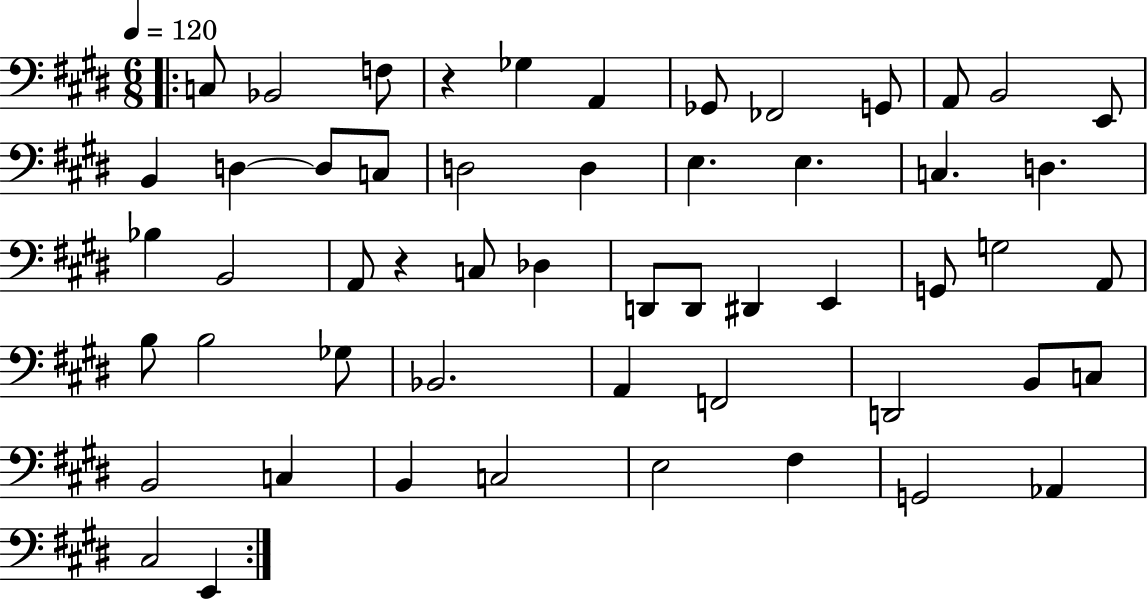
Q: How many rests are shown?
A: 2